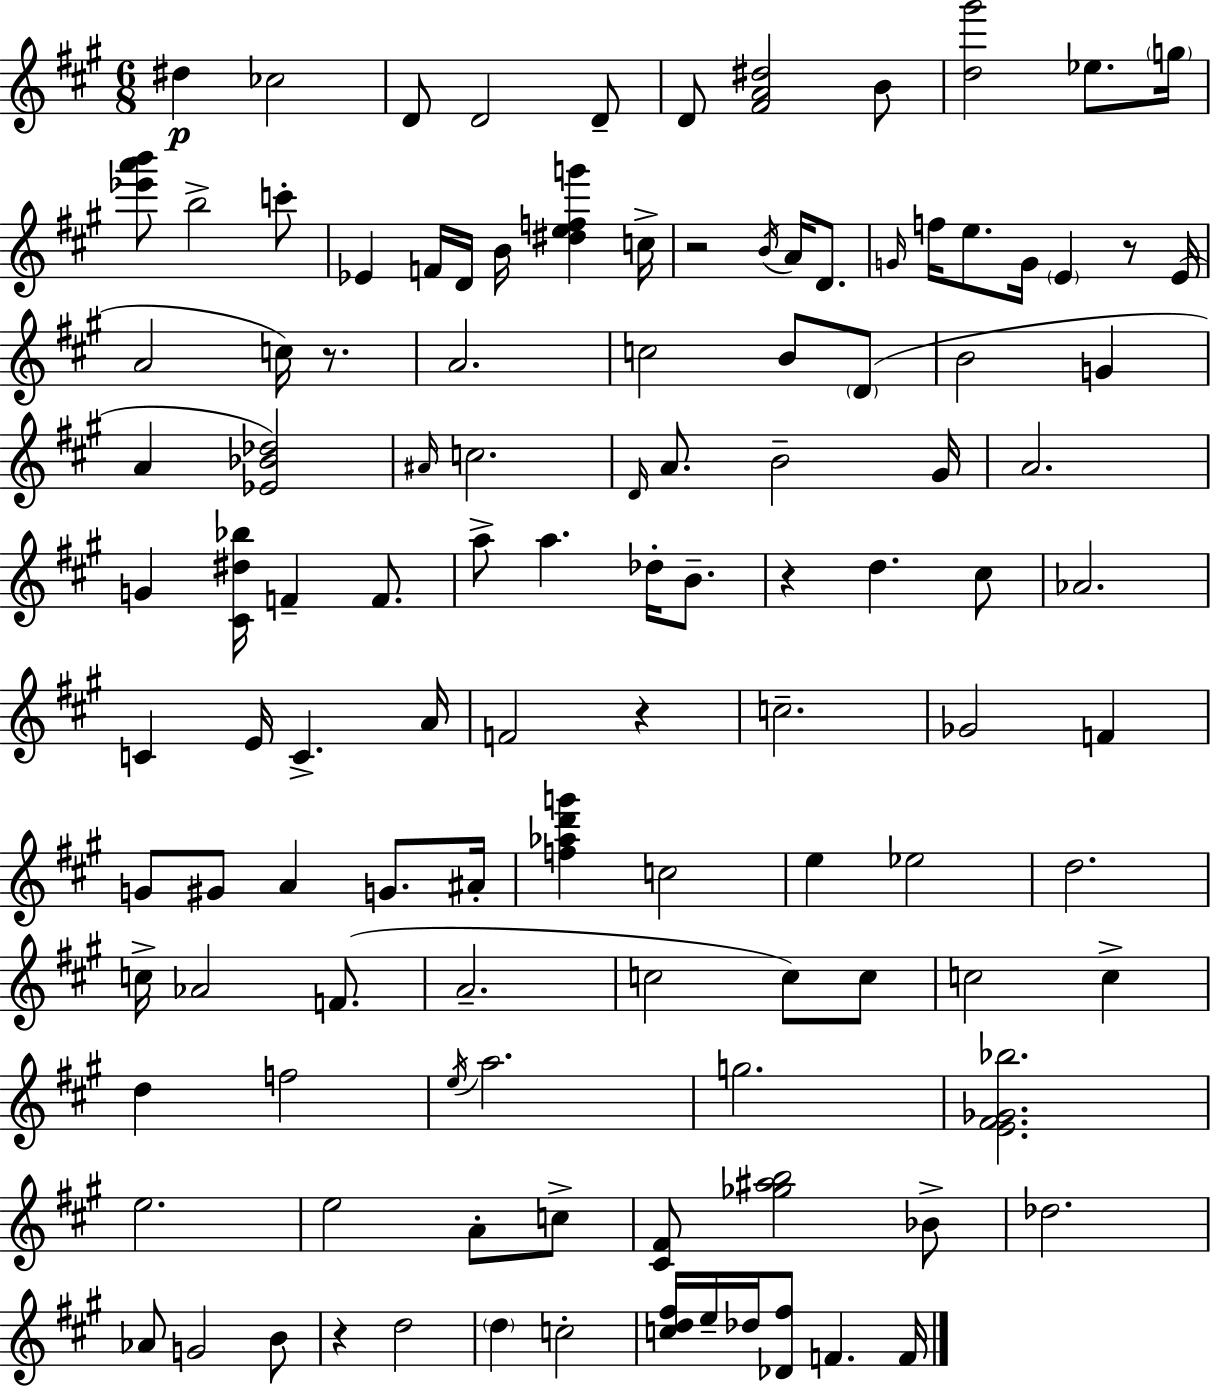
D#5/q Cb5/h D4/e D4/h D4/e D4/e [F#4,A4,D#5]/h B4/e [D5,G#6]/h Eb5/e. G5/s [Eb6,A6,B6]/e B5/h C6/e Eb4/q F4/s D4/s B4/s [D#5,E5,F5,G6]/q C5/s R/h {B4/s} A4/s D4/e. {G4/s} F5/s E5/e. G4/s E4/q R/e E4/s A4/h C5/s R/e. A4/h. C5/h B4/e D4/e B4/h G4/q A4/q [Eb4,Bb4,Db5]/h {A#4/s} C5/h. {D4/s} A4/e. B4/h G#4/s A4/h. G4/q [C#4,D#5,Bb5]/s F4/q F4/e. A5/e A5/q. Db5/s B4/e. R/q D5/q. C#5/e Ab4/h. C4/q E4/s C4/q. A4/s F4/h R/q C5/h. Gb4/h F4/q G4/e G#4/e A4/q G4/e. A#4/s [F5,Ab5,D6,G6]/q C5/h E5/q Eb5/h D5/h. C5/s Ab4/h F4/e. A4/h. C5/h C5/e C5/e C5/h C5/q D5/q F5/h {E5/s} A5/h. G5/h. [E4,F#4,Gb4,Bb5]/h. E5/h. E5/h A4/e C5/e [C#4,F#4]/e [Gb5,A#5,B5]/h Bb4/e Db5/h. Ab4/e G4/h B4/e R/q D5/h D5/q C5/h [C5,D5,F#5]/s E5/s Db5/s [Db4,F#5]/e F4/q. F4/s